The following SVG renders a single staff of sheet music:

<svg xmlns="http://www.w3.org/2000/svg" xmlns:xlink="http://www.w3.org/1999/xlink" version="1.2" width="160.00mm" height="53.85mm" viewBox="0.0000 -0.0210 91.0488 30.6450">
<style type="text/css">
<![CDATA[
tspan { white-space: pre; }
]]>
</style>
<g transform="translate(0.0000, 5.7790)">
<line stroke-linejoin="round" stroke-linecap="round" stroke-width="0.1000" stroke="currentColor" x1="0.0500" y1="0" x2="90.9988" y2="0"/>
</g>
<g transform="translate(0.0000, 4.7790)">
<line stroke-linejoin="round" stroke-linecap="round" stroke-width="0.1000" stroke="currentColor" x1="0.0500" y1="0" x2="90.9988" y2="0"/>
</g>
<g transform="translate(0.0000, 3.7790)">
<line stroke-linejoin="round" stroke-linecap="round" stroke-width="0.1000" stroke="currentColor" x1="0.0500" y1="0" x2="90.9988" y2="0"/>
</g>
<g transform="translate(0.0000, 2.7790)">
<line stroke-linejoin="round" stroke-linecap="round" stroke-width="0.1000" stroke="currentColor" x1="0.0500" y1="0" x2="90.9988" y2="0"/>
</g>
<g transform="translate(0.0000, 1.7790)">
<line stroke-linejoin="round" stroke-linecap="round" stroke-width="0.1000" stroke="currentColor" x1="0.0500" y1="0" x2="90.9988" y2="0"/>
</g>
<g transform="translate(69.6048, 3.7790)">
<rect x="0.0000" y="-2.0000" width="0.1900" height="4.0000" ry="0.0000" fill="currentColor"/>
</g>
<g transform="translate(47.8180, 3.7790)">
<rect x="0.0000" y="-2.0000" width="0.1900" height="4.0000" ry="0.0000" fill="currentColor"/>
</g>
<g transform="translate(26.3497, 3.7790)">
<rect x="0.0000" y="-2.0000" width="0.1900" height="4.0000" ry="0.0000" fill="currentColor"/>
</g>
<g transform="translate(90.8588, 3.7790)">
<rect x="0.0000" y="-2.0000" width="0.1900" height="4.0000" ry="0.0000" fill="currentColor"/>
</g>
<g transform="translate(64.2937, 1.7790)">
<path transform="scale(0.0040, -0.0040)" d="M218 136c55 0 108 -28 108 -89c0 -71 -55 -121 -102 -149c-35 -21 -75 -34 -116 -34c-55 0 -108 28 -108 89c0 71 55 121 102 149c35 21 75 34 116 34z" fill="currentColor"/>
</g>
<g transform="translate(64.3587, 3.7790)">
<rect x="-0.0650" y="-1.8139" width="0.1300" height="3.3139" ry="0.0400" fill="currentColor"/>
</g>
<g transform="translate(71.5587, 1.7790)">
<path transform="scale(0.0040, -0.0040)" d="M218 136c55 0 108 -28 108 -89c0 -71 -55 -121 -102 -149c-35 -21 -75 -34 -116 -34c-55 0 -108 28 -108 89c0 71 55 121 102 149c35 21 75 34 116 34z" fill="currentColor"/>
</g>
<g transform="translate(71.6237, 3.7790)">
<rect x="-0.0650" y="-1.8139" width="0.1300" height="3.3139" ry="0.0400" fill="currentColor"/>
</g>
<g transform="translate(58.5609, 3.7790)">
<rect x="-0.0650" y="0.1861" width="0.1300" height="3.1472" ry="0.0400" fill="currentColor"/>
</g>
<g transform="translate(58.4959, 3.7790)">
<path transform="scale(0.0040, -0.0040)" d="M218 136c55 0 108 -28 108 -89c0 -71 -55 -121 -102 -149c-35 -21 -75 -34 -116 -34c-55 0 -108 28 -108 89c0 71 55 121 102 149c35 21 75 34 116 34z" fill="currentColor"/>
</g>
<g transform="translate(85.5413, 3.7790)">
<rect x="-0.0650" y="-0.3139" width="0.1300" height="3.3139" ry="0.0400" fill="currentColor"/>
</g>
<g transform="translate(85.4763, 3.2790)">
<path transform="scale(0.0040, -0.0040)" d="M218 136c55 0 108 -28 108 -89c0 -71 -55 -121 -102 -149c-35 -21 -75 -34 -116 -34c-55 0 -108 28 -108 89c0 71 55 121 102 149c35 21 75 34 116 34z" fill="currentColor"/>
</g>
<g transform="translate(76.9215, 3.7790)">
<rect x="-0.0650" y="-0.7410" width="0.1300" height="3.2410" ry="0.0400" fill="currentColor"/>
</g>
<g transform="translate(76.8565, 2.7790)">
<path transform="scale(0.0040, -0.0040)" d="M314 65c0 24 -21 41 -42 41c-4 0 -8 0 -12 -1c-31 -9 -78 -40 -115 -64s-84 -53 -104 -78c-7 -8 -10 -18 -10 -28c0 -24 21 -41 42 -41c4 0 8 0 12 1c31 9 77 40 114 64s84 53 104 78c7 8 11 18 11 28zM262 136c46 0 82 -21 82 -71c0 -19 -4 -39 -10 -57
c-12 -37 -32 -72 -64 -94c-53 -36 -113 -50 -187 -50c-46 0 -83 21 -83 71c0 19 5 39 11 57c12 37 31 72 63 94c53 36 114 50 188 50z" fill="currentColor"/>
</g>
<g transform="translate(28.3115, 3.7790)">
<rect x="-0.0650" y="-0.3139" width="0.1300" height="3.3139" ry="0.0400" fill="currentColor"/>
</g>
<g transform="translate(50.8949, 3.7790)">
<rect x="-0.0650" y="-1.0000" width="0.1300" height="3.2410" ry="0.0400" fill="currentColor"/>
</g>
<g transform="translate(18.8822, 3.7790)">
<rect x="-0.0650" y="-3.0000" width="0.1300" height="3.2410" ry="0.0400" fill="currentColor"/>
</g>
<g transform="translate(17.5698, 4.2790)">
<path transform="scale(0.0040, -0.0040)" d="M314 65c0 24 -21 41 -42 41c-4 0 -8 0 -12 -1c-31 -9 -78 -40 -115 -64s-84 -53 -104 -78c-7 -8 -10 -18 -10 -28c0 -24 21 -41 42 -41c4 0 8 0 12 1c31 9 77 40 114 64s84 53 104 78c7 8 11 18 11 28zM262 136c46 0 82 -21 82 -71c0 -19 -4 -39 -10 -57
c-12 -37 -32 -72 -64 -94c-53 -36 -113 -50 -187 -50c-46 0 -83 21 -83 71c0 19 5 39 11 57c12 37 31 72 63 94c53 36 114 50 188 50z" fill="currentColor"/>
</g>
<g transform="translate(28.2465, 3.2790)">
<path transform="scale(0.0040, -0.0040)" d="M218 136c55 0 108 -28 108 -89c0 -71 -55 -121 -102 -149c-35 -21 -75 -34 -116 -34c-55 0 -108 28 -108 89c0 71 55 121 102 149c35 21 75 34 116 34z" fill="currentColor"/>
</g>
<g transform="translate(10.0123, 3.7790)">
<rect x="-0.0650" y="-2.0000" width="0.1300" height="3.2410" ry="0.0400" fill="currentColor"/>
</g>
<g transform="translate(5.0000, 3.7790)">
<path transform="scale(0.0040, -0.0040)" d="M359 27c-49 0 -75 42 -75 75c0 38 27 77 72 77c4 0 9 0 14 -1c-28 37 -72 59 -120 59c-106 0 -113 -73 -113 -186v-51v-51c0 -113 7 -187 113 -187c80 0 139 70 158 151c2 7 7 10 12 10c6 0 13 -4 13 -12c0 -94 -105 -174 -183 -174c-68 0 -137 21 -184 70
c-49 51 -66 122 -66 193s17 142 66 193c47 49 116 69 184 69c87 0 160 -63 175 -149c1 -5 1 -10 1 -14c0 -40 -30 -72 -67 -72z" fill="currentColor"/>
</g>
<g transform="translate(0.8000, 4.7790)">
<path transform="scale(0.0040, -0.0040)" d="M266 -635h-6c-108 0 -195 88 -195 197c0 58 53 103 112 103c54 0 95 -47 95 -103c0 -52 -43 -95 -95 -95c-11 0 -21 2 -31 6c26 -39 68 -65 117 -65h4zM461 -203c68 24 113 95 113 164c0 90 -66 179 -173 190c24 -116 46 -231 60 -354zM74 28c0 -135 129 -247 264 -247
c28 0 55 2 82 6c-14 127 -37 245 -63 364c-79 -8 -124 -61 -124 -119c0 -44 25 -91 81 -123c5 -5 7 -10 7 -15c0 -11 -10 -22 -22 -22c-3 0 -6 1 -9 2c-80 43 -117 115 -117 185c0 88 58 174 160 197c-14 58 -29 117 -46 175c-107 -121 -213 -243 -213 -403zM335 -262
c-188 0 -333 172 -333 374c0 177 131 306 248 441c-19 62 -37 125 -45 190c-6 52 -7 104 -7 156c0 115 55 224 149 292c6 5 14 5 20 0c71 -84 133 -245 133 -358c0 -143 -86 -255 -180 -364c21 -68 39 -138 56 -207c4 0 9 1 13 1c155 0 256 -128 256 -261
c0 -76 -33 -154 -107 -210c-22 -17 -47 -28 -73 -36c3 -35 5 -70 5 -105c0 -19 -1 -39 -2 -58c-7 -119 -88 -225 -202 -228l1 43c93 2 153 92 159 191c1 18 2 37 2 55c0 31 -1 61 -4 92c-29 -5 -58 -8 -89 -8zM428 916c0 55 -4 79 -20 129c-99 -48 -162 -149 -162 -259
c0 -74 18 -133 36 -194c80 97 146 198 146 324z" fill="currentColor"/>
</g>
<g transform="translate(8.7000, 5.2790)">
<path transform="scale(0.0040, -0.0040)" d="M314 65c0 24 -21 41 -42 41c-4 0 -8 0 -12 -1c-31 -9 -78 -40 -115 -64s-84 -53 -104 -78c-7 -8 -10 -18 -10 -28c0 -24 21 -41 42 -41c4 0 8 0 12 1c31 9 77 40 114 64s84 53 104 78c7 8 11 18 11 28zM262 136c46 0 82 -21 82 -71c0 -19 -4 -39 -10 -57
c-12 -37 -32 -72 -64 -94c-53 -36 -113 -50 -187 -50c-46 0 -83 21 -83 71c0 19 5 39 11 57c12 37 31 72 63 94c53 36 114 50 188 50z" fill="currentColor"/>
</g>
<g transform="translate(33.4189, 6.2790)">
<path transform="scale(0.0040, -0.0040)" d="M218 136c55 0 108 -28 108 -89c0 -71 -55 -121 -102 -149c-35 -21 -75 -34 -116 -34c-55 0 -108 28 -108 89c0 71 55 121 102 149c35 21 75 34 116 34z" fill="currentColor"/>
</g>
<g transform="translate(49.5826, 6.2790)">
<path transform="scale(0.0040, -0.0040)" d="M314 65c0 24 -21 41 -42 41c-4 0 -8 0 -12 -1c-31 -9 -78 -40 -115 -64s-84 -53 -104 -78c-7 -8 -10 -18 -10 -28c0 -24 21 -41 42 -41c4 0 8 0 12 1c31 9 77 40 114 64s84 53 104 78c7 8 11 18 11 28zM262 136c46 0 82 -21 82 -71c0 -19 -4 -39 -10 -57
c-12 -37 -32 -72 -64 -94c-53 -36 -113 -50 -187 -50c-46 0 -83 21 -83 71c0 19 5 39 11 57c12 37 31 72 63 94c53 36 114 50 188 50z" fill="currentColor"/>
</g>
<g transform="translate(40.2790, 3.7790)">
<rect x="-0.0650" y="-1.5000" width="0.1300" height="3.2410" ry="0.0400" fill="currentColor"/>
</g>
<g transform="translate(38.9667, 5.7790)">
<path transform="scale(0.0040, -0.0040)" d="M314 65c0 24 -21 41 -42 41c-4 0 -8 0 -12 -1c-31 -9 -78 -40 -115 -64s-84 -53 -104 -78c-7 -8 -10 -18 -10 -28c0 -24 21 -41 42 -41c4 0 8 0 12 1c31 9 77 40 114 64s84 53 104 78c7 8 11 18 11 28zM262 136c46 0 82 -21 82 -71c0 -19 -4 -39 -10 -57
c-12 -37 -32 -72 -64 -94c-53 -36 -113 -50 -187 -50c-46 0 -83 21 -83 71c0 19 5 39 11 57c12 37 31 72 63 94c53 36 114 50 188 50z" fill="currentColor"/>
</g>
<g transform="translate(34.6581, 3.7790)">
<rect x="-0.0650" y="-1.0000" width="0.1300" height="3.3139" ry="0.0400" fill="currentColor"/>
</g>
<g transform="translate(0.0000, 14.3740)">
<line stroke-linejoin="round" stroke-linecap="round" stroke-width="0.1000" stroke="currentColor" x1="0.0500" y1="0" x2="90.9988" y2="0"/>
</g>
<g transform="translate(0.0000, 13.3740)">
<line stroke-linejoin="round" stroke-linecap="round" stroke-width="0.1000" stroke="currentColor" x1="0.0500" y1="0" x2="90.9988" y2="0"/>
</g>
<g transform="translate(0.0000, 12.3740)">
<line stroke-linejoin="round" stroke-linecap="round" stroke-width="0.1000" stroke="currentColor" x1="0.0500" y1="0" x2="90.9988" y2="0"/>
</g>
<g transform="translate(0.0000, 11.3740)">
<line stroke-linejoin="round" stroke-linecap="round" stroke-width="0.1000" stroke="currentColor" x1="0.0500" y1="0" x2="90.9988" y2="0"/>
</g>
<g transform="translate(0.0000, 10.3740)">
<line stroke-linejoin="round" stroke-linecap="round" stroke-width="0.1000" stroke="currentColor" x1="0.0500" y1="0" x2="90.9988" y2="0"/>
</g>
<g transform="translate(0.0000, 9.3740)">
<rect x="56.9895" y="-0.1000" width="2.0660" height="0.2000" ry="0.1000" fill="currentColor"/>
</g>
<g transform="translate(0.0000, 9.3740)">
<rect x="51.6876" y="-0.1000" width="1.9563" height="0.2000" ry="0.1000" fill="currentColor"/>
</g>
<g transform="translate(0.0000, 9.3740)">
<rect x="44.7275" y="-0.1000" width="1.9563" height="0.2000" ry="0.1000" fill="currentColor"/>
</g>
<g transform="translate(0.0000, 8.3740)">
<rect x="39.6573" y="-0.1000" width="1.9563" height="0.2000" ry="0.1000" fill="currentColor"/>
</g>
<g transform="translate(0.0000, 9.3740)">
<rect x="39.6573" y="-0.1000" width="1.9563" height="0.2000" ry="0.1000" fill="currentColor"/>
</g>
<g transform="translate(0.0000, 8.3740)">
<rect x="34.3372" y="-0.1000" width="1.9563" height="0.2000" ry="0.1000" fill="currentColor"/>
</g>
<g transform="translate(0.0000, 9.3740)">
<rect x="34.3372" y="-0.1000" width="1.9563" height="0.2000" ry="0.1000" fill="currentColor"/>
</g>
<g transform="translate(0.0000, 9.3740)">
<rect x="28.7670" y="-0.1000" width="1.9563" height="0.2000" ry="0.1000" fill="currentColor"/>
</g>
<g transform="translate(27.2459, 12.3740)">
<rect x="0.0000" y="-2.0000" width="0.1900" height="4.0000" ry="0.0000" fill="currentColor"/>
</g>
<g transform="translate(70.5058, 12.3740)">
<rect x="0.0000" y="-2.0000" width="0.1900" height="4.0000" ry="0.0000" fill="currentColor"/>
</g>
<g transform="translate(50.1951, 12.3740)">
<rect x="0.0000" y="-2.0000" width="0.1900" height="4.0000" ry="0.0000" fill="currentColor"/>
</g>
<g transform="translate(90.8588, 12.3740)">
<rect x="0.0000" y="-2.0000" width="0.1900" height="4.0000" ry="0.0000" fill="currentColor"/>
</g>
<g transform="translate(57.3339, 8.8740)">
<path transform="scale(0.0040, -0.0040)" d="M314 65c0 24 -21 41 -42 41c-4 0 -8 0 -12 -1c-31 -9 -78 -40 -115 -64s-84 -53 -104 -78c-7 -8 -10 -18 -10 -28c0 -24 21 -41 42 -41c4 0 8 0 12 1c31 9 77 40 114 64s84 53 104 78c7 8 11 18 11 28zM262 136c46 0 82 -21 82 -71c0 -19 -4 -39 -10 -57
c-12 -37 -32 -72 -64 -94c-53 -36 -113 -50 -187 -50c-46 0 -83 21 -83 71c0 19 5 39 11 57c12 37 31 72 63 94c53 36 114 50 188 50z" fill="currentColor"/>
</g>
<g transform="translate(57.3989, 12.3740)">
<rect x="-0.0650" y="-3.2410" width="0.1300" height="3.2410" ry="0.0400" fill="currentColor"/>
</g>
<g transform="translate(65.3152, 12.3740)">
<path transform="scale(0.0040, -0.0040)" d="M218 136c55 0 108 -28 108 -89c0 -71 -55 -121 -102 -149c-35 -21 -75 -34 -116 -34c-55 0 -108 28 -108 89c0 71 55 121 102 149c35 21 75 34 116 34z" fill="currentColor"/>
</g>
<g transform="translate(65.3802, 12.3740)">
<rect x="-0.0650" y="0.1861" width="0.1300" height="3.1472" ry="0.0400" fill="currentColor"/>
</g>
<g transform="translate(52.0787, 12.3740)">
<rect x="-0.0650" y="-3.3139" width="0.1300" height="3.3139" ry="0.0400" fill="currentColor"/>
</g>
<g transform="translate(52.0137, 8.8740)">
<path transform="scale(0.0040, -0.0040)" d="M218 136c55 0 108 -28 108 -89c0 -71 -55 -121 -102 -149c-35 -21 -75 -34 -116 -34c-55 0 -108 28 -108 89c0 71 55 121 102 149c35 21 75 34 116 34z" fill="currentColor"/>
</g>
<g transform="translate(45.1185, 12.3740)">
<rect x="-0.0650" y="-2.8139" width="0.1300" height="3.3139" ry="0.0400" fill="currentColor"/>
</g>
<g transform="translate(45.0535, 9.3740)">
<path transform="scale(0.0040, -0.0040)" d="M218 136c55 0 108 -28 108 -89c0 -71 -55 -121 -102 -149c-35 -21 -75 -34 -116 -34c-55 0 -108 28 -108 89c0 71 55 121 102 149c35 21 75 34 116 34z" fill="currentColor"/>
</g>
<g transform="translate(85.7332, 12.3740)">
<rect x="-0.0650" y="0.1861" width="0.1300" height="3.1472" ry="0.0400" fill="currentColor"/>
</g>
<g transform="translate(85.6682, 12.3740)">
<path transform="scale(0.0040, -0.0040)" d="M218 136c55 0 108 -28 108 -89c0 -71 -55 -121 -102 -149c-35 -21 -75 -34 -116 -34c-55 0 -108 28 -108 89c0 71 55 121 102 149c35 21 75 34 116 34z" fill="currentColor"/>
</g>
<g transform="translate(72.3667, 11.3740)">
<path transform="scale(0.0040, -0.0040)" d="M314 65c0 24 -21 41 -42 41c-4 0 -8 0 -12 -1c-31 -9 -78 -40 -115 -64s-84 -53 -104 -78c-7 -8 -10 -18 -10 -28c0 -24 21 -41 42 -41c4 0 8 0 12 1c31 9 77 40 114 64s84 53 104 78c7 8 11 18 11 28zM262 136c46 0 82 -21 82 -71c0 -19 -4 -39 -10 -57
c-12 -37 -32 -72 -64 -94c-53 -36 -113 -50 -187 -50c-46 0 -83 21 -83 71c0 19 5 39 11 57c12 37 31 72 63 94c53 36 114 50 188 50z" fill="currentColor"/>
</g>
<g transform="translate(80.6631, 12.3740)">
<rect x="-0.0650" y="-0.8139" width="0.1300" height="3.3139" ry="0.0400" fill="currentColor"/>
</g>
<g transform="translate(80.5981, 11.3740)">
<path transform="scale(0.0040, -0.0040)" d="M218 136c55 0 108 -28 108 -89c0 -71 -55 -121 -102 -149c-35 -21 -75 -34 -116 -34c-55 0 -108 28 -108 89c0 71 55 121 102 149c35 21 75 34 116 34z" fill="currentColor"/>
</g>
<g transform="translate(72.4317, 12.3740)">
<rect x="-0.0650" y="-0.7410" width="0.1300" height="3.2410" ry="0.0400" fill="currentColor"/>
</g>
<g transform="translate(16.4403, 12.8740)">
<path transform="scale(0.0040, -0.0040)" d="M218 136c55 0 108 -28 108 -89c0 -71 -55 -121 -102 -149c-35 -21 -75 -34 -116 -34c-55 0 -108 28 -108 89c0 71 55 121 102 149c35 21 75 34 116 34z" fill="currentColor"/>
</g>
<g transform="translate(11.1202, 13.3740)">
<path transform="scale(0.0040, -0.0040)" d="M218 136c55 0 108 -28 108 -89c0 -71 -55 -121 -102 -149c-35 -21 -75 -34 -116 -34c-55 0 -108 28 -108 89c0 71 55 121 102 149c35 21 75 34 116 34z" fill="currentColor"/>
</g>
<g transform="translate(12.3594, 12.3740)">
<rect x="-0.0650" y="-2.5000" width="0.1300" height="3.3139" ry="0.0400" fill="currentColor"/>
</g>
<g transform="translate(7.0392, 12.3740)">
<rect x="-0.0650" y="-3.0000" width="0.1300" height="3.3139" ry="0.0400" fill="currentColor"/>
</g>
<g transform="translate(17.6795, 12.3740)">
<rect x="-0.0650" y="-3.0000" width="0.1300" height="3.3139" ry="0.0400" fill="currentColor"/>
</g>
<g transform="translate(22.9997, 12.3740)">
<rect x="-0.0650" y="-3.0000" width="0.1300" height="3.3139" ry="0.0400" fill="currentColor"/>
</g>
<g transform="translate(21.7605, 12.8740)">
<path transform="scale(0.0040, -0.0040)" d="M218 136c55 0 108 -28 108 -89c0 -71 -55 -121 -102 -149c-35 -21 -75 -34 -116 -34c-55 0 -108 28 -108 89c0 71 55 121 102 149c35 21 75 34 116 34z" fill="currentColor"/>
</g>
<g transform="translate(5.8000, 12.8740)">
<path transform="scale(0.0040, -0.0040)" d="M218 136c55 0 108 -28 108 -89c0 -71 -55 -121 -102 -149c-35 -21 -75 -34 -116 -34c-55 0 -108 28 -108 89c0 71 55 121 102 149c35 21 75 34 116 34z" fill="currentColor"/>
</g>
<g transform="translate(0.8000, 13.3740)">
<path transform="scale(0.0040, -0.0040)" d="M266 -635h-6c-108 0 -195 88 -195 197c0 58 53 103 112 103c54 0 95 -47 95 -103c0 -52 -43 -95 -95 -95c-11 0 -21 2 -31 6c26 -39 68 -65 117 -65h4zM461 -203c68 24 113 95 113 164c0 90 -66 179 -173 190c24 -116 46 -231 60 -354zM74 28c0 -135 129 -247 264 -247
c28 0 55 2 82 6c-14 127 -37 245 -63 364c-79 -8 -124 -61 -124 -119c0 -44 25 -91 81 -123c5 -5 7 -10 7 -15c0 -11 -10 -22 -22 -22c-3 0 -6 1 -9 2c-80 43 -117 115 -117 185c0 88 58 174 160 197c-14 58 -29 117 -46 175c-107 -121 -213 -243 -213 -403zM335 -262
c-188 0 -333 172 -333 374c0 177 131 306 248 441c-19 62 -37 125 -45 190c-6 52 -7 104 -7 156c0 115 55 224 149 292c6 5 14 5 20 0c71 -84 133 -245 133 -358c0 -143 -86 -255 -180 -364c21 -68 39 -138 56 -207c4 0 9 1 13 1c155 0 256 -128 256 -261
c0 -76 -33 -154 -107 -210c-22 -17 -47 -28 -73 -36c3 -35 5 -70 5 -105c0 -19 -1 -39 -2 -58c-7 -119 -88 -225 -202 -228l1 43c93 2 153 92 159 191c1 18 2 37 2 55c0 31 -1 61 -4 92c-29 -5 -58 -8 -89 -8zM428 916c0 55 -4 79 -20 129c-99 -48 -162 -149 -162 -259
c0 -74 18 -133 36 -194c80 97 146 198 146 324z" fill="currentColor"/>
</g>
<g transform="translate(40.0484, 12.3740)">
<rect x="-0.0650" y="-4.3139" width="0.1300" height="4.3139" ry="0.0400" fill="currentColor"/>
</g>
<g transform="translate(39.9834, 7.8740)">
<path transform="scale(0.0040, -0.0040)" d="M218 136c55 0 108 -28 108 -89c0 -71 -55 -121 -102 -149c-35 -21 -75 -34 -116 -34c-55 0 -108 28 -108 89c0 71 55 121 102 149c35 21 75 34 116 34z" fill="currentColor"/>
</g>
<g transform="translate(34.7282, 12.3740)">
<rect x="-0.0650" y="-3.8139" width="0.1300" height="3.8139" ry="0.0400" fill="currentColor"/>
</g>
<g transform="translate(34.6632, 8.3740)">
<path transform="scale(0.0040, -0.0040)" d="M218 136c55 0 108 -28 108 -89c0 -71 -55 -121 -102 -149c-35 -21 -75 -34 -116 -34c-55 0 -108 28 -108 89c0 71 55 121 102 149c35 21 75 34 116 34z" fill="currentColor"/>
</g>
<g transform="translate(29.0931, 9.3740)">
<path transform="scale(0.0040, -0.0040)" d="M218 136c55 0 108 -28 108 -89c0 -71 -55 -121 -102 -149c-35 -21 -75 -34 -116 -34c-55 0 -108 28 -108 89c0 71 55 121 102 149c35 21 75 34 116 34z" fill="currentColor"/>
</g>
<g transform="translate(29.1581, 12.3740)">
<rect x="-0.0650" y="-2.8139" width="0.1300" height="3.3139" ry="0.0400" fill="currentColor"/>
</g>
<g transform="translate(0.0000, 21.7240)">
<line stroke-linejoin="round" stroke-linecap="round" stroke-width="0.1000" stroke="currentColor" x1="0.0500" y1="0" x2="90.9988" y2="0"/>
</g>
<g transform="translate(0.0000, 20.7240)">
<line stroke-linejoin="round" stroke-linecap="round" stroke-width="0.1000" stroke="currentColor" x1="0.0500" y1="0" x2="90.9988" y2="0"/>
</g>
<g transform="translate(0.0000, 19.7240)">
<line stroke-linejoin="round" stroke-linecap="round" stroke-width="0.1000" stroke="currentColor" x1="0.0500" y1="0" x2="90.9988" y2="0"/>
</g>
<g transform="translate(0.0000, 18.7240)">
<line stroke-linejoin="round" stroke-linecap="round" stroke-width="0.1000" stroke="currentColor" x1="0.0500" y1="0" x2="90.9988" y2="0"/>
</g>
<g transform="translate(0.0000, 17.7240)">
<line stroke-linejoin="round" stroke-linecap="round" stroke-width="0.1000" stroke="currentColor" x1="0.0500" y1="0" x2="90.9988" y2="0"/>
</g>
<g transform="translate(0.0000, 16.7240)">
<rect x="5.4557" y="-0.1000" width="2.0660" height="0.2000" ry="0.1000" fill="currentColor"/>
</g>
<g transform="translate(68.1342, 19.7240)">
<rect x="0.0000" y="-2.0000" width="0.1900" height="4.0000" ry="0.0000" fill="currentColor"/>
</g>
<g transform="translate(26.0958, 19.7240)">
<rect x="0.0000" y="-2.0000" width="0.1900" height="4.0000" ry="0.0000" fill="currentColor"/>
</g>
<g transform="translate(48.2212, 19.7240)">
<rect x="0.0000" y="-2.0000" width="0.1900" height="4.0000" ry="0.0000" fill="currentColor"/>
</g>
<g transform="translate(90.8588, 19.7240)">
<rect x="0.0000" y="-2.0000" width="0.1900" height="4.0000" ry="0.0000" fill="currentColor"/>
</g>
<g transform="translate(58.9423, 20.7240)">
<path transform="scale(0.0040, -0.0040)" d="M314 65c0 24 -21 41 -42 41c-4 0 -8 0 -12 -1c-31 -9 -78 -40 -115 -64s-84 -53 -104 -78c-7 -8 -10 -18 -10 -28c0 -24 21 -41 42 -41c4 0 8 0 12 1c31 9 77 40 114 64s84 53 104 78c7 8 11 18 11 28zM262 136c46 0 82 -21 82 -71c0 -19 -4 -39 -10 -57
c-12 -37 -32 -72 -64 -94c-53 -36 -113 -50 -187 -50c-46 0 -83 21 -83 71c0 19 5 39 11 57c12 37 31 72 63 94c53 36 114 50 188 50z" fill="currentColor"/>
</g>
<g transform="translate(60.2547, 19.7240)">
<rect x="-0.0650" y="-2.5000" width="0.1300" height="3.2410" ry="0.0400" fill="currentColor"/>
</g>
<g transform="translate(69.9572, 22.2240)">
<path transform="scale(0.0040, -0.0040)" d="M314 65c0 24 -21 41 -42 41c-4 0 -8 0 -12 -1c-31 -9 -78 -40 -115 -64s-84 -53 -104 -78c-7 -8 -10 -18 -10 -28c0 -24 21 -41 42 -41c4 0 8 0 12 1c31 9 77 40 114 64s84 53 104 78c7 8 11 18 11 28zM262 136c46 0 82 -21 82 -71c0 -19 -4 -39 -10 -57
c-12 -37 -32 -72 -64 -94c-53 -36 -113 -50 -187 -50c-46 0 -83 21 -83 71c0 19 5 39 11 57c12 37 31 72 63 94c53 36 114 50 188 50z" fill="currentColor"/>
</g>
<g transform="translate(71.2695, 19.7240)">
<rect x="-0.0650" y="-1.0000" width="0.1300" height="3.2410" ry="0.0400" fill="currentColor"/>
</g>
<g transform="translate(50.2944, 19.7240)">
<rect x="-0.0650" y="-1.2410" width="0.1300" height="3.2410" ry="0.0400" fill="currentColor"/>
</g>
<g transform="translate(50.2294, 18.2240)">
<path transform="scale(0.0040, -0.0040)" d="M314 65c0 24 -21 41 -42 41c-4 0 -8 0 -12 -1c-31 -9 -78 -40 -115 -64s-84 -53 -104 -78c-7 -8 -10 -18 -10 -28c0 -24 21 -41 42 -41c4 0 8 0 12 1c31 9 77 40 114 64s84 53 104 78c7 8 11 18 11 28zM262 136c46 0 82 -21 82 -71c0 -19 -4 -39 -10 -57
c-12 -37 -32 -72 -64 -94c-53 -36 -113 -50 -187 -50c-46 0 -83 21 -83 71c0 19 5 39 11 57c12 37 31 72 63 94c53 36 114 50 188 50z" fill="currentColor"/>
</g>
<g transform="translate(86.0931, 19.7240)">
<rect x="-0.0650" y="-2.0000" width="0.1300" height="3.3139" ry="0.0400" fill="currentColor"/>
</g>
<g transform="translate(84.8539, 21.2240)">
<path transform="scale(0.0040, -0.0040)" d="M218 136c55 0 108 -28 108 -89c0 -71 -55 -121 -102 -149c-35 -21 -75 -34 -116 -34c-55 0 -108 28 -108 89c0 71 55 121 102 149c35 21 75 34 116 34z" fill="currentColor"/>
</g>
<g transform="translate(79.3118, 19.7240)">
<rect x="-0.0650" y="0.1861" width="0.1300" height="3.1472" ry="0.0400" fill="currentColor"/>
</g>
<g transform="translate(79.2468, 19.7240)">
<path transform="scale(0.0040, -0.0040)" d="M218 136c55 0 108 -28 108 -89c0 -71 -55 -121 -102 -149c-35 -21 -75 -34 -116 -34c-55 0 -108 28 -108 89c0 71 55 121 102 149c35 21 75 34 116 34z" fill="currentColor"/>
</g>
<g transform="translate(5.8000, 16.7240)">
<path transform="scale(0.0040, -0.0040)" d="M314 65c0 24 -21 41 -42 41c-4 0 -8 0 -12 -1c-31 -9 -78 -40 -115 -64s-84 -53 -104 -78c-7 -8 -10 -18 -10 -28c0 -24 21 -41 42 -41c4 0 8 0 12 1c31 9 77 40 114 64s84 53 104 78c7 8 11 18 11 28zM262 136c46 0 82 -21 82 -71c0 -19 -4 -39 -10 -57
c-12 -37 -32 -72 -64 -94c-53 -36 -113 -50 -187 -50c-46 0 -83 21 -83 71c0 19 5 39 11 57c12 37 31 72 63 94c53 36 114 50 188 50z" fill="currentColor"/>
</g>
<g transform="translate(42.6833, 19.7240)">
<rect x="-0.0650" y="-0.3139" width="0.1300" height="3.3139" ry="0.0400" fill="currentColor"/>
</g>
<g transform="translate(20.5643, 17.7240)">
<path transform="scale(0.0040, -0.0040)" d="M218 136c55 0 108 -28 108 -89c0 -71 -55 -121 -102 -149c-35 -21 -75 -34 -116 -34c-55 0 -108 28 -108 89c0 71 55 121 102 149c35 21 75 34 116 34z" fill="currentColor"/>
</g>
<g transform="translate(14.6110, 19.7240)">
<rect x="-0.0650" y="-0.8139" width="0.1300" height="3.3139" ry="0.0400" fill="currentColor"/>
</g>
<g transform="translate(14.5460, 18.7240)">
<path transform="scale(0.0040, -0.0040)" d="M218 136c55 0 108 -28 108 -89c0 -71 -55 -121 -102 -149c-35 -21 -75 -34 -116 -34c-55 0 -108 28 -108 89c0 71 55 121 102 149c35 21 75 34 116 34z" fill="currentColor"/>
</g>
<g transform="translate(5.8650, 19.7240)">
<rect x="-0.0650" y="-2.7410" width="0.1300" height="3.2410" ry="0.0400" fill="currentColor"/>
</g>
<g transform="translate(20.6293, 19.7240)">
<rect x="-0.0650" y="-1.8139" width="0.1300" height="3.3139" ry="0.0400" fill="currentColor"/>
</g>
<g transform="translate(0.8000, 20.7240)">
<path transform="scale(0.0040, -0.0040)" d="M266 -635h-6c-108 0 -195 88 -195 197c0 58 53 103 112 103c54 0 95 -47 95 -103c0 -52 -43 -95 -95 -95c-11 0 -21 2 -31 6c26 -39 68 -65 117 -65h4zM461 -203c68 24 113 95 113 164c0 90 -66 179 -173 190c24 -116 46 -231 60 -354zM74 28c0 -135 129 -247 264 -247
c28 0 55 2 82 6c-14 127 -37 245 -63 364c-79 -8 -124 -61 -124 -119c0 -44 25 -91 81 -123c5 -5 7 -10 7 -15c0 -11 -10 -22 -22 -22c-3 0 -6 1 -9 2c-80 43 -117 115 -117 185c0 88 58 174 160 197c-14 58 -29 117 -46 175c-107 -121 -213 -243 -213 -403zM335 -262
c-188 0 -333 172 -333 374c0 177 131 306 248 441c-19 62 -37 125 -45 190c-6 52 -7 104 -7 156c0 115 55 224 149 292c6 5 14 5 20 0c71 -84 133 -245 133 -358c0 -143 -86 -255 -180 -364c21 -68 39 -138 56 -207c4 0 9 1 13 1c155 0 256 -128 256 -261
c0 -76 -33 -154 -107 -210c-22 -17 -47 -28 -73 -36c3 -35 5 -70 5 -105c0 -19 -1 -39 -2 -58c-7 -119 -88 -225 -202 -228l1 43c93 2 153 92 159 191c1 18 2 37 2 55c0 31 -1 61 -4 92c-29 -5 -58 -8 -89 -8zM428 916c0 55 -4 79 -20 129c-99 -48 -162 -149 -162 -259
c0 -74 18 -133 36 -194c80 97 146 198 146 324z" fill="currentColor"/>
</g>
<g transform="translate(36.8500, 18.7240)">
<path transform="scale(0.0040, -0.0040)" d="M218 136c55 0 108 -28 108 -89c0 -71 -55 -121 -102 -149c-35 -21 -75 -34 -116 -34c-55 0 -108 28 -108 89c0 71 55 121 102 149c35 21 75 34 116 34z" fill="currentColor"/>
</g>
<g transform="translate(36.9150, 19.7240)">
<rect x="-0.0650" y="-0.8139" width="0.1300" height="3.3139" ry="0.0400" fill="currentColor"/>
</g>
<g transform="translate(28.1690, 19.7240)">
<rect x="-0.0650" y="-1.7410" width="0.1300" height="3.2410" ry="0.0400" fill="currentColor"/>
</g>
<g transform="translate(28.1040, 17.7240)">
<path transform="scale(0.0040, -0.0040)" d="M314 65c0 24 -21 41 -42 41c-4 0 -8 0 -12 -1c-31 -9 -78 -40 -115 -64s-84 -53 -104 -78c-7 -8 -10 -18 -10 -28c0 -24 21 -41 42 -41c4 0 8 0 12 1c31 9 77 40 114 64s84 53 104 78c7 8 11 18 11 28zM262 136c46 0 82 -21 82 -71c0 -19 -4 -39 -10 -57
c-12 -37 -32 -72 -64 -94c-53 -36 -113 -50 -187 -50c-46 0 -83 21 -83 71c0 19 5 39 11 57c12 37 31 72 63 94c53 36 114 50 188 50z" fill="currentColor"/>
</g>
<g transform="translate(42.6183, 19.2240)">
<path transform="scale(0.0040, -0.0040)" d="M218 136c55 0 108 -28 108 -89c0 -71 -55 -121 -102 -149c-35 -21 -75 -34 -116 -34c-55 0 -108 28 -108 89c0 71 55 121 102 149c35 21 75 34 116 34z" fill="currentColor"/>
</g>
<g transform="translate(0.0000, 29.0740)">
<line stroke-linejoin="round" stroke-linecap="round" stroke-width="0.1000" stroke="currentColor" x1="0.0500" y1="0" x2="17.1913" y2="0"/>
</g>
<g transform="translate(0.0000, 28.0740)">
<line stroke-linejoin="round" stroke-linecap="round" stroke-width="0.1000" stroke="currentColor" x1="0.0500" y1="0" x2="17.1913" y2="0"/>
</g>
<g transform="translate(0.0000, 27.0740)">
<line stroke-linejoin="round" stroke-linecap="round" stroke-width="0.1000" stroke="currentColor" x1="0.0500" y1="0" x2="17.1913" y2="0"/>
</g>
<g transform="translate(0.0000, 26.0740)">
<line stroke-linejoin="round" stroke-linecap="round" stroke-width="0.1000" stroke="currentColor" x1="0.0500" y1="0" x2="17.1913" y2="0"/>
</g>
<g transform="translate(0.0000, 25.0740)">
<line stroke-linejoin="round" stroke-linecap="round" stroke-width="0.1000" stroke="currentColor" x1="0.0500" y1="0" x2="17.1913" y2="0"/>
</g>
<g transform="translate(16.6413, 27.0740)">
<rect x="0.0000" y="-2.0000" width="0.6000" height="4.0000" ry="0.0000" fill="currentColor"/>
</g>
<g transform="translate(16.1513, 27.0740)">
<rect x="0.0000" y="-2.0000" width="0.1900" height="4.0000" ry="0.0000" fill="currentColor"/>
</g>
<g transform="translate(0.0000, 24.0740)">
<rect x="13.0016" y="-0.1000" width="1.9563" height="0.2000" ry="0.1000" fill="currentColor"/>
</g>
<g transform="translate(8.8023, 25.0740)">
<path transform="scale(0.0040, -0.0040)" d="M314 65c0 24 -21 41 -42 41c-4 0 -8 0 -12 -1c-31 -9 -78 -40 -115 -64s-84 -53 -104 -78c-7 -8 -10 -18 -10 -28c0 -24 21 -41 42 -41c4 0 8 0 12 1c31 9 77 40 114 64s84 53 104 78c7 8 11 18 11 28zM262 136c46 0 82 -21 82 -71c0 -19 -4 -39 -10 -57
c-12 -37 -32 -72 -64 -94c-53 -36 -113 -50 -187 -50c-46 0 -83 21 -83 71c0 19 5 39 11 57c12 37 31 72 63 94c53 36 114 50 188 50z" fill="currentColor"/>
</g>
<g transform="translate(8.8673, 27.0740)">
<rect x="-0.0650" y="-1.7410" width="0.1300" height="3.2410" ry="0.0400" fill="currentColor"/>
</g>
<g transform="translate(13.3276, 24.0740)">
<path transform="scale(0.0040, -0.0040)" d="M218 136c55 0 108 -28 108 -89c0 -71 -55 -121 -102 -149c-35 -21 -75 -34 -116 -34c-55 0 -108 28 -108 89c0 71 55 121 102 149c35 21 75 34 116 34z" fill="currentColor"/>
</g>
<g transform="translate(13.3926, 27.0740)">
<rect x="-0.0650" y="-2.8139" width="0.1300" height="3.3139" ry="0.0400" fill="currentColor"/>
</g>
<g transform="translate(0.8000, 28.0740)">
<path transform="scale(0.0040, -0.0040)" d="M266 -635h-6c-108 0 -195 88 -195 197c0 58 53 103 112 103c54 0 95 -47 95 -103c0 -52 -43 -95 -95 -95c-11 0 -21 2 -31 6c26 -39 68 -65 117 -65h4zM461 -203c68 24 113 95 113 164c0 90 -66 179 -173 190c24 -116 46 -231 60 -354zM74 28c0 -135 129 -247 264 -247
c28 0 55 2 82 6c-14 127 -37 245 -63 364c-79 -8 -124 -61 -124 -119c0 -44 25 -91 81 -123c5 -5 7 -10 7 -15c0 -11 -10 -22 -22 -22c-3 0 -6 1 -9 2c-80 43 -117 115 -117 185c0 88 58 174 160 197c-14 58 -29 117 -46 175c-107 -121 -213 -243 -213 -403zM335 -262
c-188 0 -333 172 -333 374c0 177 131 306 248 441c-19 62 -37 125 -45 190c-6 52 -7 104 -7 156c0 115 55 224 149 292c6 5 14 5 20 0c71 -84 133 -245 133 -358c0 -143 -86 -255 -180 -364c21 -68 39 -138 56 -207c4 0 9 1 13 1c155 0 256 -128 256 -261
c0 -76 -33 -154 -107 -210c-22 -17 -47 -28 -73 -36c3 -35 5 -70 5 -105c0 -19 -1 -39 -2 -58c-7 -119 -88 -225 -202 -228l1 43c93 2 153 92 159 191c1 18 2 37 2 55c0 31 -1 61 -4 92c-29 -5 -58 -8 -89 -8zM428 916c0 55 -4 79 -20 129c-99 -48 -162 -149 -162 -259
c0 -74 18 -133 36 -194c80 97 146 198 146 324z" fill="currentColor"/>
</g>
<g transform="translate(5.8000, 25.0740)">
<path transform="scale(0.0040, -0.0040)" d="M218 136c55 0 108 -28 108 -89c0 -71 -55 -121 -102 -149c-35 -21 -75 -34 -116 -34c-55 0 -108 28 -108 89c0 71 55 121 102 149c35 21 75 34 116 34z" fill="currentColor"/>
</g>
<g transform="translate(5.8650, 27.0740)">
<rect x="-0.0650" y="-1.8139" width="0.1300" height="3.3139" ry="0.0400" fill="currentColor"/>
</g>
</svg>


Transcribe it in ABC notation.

X:1
T:
M:C
L:1/8
K:C
F4 A4 | c2 D2 E4 | D4 B2 f2 | f2 d4 c2 |
A2 G2 A2 A2 | a2 c'2 d'2 a2 | b2 b4 B2 | d4 d2 B2 |
a4 d2 f2 | f4 d2 c2 | e4 G4 | D4 B2 F2 |
f2 f4 a2 |]